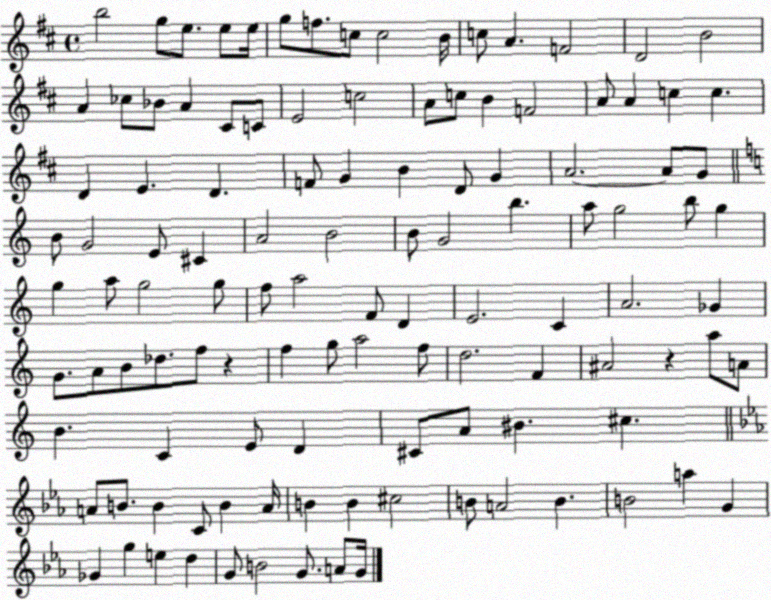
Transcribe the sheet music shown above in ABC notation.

X:1
T:
M:C
L:1/8
K:D
b4 g e3/2 e e/2 | g =f3/2 =c =c4 B/2 | =c A3 =F4 | D4 B4 |
A2 _c _B A2 ^C =C | E4 =c4 | A =c B2 =F4 | A A2 =c2 =c3 |
D2 E3 D3 | =F G2 B2 D G2 | A6- A G ||
K:Am
B G4 E ^C2 | A4 B4 | B G4 b3 | a g4 b g2 |
g2 a g4 g | f a4 F D2 | E6 C2 | A6 _G2 |
G3/2 A B _d3/2 f z2 | f2 g a4 f | d6 F2 | ^A4 z2 =a =A |
B3 C2 E D2 | ^C A ^B3 ^c3 ||
K:Cm
=A =B3/2 =B2 C =B2 =A/2 | =B2 =B2 ^c4 | =B =A4 =B3 | =B4 =a2 G2 |
_G2 =g2 =e2 d2 | G =B4 G3/2 =A G/2 |]